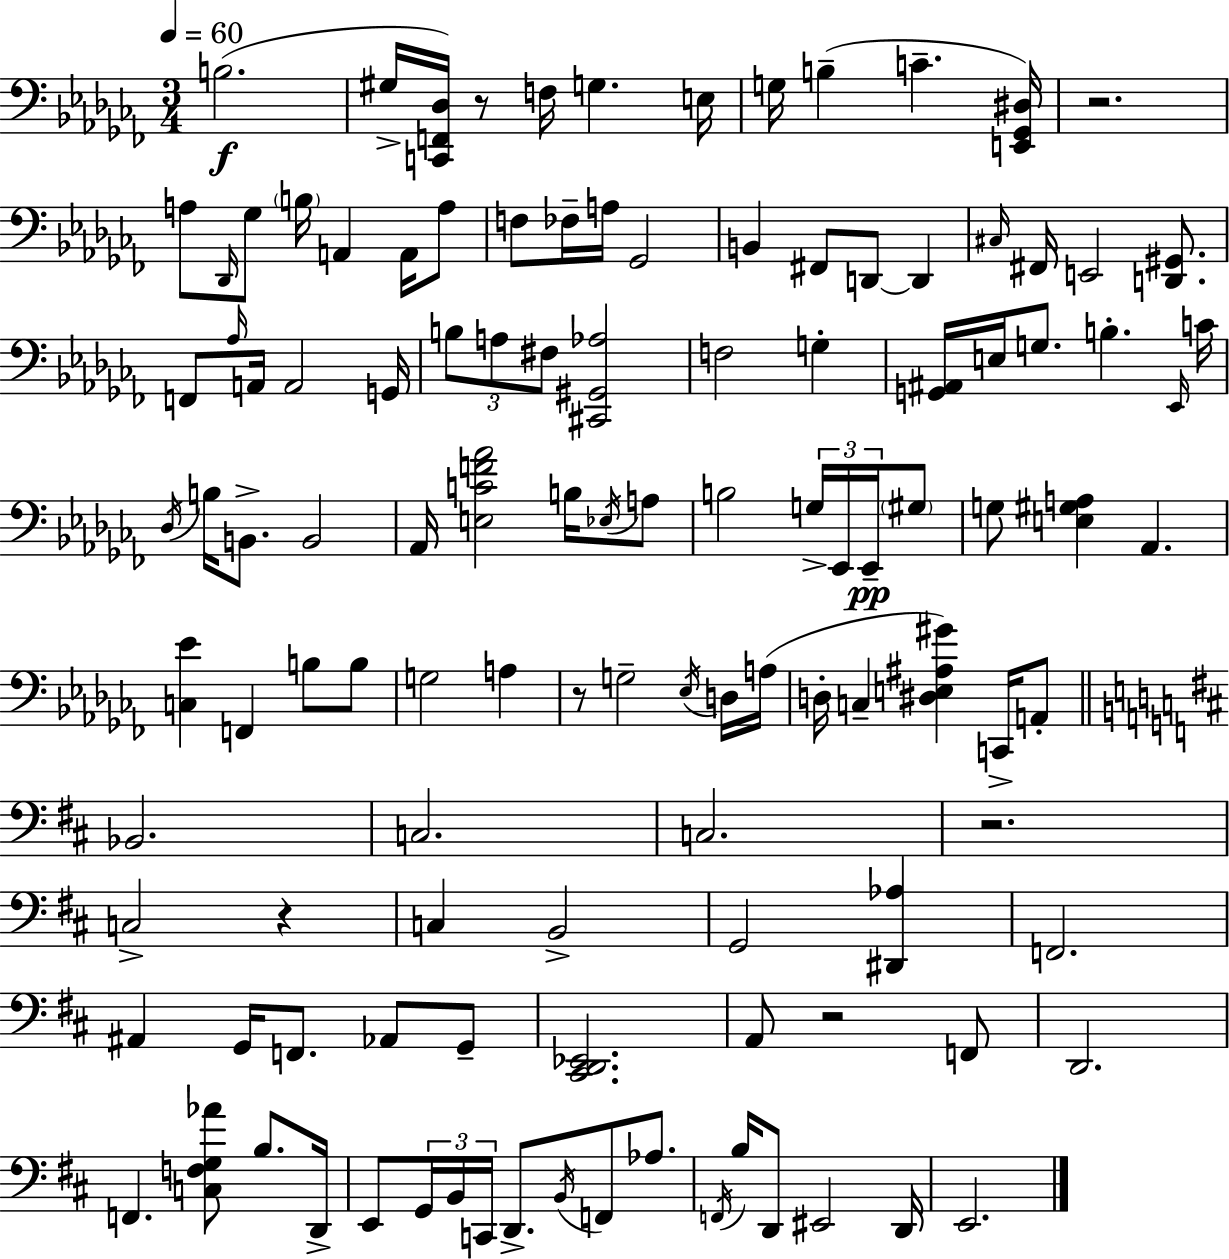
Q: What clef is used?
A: bass